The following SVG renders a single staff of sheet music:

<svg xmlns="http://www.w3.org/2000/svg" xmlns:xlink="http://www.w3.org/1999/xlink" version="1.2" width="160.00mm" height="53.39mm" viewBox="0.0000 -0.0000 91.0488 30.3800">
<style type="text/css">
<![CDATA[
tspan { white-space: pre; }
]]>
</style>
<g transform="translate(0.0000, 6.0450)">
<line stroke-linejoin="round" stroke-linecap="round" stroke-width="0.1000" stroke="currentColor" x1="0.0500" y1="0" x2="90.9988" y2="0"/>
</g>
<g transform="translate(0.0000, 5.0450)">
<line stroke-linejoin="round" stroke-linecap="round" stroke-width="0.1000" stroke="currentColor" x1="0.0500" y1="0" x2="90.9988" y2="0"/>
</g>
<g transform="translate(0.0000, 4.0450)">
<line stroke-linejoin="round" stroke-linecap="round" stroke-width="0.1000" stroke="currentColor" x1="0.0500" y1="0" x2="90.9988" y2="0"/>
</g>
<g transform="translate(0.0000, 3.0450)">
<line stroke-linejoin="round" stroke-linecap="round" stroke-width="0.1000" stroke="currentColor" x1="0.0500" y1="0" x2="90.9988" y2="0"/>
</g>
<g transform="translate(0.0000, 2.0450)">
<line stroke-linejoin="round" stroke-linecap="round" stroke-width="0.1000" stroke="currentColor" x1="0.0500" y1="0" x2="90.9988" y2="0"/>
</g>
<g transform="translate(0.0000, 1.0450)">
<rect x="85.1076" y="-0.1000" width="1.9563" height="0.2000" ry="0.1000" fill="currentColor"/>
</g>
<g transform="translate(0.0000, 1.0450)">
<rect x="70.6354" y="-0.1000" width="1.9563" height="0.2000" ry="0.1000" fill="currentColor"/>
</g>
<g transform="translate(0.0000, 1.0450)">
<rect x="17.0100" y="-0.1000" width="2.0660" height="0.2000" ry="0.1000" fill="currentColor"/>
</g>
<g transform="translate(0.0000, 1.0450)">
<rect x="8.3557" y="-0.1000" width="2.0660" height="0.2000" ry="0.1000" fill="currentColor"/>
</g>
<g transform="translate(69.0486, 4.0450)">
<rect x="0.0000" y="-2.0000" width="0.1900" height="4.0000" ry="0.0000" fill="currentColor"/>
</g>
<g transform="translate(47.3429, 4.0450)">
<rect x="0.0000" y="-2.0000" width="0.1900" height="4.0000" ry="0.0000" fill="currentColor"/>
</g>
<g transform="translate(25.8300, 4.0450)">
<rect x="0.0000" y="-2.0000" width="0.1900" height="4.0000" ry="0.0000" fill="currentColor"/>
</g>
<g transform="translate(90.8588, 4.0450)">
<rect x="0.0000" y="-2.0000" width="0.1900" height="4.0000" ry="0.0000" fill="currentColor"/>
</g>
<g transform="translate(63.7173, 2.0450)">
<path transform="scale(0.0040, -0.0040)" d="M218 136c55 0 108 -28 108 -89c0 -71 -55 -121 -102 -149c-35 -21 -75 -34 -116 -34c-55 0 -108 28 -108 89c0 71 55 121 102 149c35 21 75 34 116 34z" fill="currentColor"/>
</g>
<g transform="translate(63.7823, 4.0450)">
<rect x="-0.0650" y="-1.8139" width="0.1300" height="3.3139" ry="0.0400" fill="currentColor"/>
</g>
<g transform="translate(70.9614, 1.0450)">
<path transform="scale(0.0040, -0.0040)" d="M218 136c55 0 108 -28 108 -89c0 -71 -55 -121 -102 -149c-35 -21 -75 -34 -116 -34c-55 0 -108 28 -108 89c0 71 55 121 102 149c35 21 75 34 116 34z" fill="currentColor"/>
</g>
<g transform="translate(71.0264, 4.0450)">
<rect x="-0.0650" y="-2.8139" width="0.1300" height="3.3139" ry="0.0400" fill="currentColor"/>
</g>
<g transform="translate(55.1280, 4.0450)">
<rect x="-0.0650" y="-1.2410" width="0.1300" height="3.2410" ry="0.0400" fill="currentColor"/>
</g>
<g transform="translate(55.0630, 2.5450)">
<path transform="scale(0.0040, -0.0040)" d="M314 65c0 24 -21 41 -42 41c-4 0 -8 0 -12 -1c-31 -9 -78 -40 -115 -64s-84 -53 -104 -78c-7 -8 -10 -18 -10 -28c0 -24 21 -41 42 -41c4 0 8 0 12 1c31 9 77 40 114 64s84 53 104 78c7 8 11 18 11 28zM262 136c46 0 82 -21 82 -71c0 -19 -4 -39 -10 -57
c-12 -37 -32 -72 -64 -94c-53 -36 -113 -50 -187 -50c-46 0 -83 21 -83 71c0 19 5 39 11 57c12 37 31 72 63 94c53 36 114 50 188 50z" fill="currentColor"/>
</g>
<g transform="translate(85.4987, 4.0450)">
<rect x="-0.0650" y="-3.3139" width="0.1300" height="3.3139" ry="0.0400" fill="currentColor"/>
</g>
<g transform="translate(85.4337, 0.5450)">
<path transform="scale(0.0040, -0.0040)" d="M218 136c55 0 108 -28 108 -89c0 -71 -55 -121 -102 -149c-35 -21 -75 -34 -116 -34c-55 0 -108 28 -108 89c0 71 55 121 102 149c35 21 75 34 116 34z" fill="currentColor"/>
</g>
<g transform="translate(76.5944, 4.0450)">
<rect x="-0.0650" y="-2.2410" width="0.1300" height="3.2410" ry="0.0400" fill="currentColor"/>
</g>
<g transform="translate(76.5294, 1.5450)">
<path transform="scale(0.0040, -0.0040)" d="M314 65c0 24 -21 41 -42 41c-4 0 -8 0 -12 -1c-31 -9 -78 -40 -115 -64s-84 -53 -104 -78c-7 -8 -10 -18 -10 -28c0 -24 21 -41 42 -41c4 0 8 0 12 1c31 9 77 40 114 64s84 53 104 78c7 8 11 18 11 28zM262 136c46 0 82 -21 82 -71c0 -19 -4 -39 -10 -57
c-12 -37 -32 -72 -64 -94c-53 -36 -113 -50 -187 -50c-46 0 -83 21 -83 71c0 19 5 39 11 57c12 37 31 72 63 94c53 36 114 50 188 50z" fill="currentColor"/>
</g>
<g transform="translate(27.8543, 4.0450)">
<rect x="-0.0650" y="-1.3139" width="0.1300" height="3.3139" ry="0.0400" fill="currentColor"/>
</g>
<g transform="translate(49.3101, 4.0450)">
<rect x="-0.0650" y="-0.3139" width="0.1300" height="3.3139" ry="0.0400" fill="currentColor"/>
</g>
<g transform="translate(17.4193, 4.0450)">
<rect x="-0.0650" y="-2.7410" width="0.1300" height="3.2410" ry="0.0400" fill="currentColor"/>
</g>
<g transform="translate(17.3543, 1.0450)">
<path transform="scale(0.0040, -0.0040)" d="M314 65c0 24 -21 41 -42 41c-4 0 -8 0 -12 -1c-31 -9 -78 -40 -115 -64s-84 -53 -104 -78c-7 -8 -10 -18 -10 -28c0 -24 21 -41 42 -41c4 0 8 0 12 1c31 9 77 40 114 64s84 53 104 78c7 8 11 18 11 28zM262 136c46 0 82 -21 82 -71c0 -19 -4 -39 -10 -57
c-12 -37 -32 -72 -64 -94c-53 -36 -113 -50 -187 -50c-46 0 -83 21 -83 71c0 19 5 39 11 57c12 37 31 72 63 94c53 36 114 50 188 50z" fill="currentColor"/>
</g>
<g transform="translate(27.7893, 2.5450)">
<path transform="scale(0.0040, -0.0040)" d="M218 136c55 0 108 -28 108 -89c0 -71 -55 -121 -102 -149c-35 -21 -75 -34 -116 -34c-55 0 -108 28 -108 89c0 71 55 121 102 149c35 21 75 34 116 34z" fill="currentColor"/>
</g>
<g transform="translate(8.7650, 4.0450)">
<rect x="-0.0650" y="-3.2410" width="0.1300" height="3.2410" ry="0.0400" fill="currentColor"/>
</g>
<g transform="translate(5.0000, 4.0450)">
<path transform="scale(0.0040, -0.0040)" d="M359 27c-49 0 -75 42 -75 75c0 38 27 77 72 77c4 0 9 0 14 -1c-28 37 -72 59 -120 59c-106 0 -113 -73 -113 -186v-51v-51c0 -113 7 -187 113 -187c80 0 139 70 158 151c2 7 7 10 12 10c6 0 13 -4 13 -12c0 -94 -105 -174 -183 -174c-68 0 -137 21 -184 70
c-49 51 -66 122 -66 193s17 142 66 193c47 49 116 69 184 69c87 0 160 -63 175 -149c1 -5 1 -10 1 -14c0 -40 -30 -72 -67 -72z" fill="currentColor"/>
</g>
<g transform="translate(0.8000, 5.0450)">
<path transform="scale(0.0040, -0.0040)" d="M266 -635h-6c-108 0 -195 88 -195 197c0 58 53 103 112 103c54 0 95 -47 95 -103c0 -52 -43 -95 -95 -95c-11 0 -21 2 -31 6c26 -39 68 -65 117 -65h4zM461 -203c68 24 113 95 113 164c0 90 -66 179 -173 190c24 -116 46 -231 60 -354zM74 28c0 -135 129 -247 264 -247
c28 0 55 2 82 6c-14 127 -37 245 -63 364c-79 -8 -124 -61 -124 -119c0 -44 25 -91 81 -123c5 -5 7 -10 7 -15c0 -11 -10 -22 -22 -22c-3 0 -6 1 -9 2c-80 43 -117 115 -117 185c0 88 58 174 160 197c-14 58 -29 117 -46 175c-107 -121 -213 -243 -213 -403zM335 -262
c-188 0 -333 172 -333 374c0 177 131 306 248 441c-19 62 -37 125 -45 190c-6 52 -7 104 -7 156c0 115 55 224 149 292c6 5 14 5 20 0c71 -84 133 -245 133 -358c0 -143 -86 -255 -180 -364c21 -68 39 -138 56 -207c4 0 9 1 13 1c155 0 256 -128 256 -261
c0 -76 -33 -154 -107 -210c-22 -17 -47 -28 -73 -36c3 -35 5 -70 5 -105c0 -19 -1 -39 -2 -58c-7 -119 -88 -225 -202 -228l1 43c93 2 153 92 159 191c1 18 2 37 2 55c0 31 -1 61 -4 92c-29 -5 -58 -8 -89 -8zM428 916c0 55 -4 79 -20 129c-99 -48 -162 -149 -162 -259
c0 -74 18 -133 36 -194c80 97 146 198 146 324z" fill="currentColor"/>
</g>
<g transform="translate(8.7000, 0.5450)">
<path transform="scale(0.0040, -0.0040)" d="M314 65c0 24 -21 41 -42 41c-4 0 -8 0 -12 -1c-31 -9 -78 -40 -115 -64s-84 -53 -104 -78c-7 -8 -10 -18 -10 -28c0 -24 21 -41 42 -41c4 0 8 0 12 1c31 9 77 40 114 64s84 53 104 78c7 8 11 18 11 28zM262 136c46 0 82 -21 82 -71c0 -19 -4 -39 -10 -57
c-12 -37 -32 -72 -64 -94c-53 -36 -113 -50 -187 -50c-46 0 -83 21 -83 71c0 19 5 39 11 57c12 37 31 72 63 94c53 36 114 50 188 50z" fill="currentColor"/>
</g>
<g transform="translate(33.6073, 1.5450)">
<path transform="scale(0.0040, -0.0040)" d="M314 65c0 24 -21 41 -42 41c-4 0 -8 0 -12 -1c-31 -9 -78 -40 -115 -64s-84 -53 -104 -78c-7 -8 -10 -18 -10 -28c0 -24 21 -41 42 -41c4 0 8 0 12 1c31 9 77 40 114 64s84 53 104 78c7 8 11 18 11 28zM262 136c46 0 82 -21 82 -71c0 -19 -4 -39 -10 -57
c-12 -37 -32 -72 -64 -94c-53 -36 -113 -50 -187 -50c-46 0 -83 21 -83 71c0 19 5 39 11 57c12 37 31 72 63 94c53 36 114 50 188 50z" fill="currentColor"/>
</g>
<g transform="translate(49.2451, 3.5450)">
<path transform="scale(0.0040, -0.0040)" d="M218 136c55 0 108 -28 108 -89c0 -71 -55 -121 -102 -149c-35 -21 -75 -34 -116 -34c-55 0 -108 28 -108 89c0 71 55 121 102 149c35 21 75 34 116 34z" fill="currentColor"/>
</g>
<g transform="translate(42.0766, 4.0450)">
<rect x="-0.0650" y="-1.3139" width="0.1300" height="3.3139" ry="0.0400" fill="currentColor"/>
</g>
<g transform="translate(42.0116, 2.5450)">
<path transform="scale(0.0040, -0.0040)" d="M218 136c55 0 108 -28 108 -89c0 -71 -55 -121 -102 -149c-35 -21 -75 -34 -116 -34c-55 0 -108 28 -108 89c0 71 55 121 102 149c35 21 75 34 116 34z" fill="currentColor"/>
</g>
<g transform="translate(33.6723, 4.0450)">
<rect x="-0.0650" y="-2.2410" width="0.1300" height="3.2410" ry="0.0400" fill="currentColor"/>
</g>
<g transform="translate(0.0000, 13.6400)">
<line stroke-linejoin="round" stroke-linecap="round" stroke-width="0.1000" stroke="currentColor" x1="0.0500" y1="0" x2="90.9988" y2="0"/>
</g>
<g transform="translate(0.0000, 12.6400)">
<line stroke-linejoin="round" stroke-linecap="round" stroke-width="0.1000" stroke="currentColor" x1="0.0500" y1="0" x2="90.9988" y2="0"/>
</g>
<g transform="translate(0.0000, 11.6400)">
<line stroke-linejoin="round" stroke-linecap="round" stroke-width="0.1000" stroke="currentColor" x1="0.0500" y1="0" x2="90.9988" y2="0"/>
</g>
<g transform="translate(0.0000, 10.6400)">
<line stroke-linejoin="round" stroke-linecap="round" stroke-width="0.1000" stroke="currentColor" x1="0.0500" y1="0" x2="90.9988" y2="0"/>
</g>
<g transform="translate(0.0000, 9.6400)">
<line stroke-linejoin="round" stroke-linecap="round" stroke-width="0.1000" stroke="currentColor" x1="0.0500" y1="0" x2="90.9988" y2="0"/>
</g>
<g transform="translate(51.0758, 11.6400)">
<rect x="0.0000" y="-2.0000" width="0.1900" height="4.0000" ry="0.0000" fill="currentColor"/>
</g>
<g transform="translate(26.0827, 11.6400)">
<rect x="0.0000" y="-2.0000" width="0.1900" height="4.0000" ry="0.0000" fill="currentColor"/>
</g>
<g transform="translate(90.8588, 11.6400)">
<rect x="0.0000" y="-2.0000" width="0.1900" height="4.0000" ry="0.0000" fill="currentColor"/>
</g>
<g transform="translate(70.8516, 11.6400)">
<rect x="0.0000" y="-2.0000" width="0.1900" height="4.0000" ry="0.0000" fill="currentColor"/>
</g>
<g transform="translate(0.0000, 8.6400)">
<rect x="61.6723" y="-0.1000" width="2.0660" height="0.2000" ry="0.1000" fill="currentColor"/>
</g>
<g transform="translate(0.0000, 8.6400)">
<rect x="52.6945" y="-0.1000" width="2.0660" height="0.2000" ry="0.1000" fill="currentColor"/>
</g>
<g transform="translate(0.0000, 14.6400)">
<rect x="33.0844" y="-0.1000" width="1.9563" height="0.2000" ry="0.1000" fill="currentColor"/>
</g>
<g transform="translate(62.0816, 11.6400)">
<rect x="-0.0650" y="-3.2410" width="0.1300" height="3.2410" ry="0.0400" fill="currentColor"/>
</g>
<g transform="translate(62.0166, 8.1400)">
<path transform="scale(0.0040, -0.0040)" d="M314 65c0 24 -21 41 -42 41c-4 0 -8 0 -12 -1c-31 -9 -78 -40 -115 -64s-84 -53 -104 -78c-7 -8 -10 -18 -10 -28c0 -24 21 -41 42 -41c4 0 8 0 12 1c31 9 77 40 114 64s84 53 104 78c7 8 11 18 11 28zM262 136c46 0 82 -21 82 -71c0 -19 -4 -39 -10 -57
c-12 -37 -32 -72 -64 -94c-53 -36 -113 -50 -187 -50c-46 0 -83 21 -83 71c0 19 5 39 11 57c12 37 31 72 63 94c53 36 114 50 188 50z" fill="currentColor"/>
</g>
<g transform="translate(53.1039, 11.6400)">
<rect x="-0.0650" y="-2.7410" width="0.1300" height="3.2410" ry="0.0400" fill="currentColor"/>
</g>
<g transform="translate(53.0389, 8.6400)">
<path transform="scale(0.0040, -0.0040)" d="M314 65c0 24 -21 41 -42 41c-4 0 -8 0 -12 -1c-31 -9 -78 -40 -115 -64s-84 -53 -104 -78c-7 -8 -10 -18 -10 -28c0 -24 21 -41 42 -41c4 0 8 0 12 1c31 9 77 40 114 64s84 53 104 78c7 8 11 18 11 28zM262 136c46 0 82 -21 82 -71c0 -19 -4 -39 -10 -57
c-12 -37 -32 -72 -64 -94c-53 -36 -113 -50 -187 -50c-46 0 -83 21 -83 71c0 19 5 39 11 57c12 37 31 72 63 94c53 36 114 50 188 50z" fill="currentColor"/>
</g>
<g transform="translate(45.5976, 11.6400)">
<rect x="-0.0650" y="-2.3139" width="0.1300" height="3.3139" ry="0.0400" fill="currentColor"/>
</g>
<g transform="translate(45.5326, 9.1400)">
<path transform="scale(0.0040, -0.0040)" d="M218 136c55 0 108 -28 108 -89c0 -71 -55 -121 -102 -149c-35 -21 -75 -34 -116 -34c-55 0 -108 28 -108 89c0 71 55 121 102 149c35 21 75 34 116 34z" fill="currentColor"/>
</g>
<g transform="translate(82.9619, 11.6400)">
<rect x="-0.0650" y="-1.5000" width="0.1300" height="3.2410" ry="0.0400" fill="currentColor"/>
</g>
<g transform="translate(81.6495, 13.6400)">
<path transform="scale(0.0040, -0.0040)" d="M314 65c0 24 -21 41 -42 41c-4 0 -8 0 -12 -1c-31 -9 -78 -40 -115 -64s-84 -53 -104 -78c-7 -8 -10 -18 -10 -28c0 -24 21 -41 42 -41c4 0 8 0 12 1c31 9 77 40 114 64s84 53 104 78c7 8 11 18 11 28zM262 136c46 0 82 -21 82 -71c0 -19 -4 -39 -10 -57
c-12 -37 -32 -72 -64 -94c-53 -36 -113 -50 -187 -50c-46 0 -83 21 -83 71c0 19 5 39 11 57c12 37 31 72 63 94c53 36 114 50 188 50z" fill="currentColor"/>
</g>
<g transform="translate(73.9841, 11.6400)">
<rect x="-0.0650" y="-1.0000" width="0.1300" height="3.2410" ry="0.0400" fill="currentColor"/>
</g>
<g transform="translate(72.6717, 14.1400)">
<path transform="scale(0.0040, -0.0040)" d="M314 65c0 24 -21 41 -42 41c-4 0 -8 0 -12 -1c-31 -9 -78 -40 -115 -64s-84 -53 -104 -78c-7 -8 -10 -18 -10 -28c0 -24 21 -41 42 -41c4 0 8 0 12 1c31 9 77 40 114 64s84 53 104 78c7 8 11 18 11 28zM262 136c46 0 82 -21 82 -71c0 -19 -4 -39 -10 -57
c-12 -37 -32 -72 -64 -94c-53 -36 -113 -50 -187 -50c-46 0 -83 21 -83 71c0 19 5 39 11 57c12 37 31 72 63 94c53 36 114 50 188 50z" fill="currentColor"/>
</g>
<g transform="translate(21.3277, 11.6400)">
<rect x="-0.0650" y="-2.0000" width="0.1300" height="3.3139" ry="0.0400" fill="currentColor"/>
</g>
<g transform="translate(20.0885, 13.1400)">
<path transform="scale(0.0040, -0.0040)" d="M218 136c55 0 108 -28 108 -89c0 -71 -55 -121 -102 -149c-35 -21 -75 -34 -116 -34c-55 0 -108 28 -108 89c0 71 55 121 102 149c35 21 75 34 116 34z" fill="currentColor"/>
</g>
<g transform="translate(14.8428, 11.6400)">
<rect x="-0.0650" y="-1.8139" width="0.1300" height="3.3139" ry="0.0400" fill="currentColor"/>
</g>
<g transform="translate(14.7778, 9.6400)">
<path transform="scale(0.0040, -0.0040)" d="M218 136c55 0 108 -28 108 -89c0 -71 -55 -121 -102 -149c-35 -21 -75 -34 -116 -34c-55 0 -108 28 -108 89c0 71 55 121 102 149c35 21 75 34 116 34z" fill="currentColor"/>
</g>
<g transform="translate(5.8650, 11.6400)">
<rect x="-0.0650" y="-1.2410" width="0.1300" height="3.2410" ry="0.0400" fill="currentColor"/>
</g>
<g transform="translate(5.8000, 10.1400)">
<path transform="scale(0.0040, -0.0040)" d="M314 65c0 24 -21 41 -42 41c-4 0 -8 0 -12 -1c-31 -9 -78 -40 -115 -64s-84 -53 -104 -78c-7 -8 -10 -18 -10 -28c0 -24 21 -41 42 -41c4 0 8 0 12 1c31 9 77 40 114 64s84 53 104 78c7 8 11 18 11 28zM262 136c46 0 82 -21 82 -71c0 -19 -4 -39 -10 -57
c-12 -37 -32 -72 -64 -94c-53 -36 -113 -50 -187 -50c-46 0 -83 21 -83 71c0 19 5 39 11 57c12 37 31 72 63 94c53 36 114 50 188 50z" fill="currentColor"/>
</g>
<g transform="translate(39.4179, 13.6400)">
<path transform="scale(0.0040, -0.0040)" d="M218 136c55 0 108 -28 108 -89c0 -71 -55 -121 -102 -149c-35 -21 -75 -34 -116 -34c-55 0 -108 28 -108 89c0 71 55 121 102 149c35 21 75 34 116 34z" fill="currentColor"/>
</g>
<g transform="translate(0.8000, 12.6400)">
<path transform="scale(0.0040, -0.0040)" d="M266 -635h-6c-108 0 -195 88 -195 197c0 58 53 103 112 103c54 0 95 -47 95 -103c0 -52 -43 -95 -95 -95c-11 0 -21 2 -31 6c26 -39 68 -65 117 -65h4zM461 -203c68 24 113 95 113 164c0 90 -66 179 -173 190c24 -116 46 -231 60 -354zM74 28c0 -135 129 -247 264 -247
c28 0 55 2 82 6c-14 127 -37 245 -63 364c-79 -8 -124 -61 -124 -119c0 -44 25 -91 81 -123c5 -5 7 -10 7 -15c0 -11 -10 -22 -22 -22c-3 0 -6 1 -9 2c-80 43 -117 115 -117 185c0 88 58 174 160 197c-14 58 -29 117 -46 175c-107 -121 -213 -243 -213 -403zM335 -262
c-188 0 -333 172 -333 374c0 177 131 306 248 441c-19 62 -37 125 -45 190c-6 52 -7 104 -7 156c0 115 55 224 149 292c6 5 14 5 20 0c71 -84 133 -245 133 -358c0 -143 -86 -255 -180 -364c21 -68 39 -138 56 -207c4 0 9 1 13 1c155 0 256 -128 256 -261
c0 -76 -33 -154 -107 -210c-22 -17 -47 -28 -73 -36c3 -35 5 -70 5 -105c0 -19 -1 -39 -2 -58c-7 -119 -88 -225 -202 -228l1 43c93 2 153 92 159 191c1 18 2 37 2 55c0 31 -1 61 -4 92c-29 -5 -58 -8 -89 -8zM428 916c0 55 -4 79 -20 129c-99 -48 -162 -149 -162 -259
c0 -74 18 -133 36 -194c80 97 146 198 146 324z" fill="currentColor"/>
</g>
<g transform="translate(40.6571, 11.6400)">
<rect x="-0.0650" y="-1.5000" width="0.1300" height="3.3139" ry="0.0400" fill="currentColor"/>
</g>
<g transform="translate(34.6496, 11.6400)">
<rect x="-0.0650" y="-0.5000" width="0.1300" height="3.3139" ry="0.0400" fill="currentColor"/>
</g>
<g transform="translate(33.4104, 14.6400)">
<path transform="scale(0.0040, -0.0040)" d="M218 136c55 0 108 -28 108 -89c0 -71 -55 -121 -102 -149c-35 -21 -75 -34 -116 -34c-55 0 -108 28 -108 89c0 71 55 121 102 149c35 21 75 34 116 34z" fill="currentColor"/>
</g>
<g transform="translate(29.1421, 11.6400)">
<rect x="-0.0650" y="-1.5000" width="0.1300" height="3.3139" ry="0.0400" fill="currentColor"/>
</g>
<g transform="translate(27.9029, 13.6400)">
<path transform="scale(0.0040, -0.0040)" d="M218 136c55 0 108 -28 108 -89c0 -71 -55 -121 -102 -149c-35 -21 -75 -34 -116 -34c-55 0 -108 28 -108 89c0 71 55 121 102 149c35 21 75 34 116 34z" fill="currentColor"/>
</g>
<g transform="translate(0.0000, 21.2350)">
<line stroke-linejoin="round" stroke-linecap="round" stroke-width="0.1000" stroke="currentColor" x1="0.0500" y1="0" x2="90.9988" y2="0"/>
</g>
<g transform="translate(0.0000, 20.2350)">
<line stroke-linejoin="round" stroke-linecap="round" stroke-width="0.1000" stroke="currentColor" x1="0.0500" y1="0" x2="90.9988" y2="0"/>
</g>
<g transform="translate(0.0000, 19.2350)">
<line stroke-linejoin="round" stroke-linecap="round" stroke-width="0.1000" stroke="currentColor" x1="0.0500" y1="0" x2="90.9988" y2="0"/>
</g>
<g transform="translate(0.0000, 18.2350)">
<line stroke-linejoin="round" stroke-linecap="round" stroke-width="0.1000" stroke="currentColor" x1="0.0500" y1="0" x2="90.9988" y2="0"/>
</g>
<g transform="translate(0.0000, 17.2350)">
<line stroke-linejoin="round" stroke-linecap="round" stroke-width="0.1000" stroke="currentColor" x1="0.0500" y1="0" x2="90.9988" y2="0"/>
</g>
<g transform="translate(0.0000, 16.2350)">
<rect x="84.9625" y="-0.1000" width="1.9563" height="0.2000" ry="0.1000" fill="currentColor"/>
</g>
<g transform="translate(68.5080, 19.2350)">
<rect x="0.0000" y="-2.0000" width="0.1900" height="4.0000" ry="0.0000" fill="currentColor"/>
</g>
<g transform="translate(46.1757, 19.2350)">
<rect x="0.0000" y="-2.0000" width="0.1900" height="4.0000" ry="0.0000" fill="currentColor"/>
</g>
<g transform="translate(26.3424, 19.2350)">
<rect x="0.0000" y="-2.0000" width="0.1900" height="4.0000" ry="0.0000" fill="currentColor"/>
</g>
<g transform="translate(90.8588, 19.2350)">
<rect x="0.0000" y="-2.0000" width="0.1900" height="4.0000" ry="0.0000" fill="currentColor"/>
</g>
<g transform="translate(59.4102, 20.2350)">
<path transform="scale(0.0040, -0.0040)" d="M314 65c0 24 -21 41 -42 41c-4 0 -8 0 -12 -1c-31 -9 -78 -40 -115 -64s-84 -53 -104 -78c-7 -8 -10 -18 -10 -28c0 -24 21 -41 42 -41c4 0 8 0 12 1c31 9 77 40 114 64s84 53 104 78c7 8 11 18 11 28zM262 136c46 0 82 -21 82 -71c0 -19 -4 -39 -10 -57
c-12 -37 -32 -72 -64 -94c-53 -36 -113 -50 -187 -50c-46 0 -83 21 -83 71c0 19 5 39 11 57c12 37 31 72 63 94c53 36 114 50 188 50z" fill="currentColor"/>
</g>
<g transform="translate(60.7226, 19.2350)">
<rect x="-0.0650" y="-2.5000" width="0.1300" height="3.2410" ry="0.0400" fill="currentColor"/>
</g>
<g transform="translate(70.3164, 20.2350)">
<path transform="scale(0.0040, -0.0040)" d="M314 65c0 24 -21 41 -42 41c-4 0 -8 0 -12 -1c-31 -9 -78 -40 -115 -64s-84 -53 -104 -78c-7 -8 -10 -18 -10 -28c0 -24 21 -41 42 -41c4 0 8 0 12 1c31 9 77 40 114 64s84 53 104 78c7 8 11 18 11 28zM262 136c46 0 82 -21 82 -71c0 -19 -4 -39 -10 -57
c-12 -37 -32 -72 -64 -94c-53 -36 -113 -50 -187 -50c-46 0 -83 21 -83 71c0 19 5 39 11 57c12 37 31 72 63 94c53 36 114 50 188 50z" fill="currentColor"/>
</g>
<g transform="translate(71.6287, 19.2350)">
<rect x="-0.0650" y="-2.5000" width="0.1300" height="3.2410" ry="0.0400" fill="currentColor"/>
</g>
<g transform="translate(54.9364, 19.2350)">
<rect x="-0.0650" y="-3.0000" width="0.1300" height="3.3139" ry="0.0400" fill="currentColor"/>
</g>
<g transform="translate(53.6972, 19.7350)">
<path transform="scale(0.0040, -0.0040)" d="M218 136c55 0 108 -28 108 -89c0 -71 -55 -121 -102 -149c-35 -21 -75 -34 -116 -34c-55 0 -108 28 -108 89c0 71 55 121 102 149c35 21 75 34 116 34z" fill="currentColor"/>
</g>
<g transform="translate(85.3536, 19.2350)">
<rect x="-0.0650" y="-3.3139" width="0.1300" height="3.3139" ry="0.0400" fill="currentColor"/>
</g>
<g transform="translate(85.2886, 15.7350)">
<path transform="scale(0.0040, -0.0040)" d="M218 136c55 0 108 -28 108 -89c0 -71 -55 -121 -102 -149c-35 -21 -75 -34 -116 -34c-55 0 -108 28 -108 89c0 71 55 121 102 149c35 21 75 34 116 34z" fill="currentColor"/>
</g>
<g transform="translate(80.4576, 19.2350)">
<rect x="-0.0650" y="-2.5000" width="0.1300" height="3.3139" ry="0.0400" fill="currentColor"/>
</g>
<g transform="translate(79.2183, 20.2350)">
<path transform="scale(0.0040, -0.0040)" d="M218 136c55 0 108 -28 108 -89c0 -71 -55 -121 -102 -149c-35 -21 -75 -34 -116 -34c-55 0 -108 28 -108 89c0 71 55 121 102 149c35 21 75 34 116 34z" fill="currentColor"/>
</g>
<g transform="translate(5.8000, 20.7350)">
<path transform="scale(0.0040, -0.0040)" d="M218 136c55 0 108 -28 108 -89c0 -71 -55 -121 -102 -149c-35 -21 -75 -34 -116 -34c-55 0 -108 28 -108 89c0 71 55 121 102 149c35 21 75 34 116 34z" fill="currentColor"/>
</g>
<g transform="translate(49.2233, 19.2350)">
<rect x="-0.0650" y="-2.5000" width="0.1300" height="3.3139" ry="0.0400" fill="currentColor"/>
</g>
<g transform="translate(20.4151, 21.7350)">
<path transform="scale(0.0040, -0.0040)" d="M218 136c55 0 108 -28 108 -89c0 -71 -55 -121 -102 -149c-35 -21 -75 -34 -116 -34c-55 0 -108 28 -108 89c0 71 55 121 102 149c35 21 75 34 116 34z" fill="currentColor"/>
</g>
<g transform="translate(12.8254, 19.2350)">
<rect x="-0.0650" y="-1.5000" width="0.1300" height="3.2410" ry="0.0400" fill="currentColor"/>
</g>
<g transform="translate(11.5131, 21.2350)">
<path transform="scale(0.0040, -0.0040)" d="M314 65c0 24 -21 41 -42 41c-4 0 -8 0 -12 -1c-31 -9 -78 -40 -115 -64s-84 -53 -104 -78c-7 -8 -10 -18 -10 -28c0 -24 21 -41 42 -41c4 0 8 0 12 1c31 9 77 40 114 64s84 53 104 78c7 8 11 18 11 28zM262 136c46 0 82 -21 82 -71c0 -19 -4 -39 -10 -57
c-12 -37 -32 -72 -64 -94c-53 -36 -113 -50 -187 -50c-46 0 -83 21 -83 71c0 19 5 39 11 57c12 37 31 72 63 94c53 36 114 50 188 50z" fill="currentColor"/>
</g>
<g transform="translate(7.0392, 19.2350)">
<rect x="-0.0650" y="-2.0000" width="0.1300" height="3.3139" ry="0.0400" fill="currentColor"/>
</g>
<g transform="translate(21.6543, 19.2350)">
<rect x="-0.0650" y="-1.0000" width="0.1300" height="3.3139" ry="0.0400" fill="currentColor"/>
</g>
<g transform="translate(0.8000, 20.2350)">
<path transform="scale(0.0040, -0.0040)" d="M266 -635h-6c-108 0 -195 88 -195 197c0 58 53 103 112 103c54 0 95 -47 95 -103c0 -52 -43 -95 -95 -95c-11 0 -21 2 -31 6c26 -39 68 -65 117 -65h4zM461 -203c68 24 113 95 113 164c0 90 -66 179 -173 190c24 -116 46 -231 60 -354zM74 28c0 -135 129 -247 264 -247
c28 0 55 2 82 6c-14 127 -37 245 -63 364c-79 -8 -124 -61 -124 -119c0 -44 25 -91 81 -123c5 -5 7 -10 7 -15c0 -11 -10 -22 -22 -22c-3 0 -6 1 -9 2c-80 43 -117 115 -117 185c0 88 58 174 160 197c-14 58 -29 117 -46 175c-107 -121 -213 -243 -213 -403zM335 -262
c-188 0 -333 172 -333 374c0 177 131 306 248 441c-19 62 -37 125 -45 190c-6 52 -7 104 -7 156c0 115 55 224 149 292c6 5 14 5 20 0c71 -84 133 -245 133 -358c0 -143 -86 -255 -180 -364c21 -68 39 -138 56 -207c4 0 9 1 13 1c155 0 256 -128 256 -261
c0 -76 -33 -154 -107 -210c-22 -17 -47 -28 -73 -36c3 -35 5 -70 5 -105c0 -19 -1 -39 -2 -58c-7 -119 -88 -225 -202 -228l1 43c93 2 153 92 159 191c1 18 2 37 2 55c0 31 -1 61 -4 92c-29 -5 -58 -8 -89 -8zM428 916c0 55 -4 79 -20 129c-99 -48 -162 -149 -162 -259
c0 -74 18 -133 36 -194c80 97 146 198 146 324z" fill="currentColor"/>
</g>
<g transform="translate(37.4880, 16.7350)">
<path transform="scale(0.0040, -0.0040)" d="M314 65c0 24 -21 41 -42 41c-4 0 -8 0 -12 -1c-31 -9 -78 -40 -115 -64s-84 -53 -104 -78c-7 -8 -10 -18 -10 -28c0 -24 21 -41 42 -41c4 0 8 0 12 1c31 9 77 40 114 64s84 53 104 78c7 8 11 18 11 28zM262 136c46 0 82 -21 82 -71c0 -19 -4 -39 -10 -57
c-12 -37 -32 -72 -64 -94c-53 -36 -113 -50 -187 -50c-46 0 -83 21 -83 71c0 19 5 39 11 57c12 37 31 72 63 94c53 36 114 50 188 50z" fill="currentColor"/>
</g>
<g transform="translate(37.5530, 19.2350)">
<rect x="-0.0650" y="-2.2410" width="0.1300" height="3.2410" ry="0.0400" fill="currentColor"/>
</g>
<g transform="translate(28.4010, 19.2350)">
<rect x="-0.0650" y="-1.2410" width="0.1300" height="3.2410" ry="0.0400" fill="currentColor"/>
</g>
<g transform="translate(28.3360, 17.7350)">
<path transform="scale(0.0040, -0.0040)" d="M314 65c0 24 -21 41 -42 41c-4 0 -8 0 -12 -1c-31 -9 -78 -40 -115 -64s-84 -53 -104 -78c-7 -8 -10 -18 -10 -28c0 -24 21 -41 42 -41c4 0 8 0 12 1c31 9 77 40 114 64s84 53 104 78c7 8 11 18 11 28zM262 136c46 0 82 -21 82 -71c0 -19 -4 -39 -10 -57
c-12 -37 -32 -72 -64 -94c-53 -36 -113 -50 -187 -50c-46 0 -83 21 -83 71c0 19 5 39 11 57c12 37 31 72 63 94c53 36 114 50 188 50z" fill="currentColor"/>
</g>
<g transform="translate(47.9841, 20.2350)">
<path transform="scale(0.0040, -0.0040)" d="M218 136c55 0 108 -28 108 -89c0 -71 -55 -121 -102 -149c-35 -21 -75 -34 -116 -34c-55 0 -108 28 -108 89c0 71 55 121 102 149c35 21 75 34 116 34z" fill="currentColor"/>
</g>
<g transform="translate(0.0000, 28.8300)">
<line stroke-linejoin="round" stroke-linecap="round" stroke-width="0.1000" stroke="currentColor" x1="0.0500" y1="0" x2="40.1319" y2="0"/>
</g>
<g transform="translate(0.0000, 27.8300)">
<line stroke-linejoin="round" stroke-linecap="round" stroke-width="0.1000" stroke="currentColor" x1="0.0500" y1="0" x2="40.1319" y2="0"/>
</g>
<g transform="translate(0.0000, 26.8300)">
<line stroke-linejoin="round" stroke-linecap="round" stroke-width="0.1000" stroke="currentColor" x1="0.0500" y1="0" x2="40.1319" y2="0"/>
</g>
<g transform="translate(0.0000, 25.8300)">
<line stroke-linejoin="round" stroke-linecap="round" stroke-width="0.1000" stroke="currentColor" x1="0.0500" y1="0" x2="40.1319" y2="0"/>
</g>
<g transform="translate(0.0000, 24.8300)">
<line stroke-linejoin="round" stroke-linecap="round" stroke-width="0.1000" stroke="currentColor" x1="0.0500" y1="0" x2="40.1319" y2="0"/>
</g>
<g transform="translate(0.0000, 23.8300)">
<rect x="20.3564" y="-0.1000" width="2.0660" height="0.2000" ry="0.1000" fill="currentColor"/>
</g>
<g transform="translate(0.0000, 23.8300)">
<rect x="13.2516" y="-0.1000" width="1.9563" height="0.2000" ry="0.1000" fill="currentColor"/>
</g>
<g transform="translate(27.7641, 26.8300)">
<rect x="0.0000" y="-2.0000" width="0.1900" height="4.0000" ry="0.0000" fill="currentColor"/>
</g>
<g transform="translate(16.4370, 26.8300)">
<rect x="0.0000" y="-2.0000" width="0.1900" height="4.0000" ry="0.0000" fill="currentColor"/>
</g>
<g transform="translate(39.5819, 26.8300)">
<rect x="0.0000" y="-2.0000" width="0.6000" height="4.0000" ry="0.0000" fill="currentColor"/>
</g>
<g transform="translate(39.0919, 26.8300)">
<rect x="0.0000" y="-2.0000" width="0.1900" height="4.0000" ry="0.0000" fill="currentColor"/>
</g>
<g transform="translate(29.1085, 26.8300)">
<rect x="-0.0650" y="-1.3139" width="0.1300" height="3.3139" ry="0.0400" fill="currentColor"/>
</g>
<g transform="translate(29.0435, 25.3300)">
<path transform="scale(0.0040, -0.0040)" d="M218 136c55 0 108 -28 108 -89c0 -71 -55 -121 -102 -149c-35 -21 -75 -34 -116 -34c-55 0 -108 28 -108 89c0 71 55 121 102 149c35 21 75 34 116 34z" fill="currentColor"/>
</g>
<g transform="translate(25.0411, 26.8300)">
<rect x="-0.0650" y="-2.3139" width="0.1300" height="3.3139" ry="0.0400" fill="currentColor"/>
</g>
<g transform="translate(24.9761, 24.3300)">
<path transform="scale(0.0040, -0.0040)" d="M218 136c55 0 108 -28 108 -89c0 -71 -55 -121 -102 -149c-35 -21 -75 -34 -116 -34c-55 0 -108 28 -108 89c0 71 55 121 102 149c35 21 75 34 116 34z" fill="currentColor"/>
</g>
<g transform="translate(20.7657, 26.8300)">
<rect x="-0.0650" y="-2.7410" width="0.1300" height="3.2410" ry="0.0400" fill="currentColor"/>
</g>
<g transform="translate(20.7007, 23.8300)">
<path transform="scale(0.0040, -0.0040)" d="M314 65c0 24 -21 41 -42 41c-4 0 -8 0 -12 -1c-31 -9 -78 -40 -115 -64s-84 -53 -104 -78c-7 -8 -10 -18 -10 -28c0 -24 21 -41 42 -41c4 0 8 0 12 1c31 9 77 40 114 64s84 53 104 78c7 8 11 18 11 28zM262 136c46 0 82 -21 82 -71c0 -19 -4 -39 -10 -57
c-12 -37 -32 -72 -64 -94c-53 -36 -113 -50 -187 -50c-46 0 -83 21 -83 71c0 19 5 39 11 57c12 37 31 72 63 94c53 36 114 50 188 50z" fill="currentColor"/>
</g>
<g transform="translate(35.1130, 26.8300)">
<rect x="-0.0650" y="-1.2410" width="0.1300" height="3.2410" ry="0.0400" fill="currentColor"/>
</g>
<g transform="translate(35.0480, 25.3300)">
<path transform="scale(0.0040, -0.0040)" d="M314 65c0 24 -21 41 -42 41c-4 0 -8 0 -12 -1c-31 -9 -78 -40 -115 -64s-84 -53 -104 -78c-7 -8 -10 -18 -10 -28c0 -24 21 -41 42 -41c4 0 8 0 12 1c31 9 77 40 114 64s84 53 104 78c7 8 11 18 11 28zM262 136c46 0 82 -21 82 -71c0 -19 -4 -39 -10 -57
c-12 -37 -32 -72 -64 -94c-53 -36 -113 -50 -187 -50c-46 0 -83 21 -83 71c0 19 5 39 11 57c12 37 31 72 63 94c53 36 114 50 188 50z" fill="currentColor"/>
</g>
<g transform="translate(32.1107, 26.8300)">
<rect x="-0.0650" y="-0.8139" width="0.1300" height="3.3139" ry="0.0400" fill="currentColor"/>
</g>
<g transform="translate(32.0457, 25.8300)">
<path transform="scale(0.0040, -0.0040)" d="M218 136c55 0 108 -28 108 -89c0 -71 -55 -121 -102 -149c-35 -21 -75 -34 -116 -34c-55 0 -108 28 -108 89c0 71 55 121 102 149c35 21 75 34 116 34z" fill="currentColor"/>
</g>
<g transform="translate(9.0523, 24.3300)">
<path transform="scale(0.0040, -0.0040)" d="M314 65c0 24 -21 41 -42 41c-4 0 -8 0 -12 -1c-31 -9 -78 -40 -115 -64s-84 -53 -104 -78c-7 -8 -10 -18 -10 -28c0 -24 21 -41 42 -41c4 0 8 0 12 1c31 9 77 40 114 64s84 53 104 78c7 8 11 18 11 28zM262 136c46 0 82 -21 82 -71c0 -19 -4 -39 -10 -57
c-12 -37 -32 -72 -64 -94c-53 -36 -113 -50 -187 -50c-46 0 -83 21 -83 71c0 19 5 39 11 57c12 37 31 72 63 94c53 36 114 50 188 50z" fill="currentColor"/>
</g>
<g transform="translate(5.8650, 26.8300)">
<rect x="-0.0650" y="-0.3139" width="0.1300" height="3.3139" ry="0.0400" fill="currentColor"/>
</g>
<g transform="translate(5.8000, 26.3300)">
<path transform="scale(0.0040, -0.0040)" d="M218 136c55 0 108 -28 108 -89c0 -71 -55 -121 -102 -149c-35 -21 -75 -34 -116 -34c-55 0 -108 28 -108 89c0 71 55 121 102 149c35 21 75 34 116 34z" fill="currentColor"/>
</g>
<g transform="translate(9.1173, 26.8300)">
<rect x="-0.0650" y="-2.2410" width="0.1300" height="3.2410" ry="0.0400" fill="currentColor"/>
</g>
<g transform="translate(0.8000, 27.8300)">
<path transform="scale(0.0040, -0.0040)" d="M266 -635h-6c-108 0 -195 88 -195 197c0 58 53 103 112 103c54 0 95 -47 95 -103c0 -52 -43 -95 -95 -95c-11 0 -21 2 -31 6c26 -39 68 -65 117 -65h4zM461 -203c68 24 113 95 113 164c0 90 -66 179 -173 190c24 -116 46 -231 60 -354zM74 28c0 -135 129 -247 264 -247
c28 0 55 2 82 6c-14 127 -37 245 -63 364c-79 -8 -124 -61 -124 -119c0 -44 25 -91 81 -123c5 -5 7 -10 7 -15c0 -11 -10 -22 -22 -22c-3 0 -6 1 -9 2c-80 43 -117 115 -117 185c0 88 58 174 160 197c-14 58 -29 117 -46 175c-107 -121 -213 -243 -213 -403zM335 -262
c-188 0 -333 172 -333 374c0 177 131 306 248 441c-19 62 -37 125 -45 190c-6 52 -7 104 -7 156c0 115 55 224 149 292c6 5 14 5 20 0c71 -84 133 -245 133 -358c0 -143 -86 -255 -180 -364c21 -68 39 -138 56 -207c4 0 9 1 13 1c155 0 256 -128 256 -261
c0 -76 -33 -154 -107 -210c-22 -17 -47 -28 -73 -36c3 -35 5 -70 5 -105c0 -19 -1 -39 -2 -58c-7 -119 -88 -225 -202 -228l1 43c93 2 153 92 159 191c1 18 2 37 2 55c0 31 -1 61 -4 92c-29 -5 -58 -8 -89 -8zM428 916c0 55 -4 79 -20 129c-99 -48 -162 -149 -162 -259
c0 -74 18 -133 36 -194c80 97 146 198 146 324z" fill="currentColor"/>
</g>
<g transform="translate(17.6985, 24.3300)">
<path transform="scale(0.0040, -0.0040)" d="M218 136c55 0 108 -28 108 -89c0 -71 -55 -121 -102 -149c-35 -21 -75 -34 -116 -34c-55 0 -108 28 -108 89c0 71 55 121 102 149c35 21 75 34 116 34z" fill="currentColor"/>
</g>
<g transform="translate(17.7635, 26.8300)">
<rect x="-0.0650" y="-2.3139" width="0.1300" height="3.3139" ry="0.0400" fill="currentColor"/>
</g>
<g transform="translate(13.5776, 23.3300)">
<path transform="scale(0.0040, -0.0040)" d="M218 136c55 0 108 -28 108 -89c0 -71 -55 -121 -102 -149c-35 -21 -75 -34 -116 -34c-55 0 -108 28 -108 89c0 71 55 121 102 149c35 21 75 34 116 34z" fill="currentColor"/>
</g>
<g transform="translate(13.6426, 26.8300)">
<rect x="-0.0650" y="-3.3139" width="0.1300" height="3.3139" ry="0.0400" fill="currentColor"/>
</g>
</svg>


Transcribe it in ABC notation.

X:1
T:
M:C
L:1/8
K:C
b4 a4 | e2 g4 e2 | c2 e4 f2 | a2 g4 b2 |
e4 f2 F2 | E2 C2 E2 g2 | a4 b4 | D4 E4 |
F2 E4 D2 | e4 g4 | G2 A2 G4 | G4 G2 b2 |
c2 g4 b2 | g2 a4 g2 | e2 d2 e4 |]